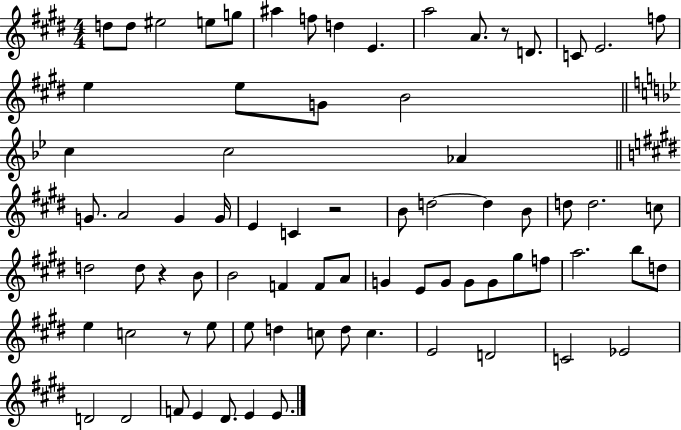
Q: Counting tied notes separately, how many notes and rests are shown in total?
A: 75